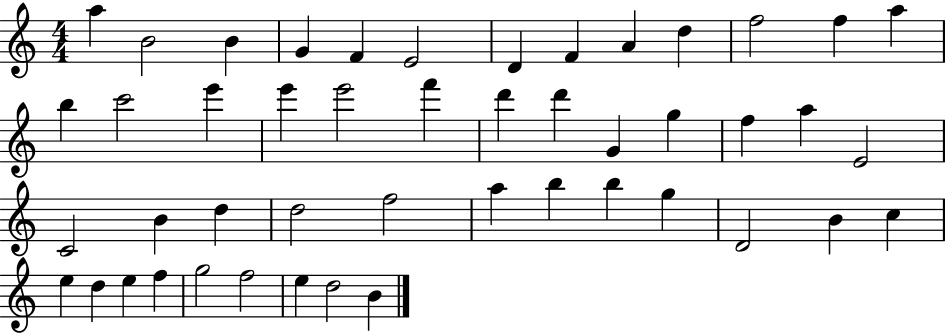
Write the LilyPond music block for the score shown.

{
  \clef treble
  \numericTimeSignature
  \time 4/4
  \key c \major
  a''4 b'2 b'4 | g'4 f'4 e'2 | d'4 f'4 a'4 d''4 | f''2 f''4 a''4 | \break b''4 c'''2 e'''4 | e'''4 e'''2 f'''4 | d'''4 d'''4 g'4 g''4 | f''4 a''4 e'2 | \break c'2 b'4 d''4 | d''2 f''2 | a''4 b''4 b''4 g''4 | d'2 b'4 c''4 | \break e''4 d''4 e''4 f''4 | g''2 f''2 | e''4 d''2 b'4 | \bar "|."
}